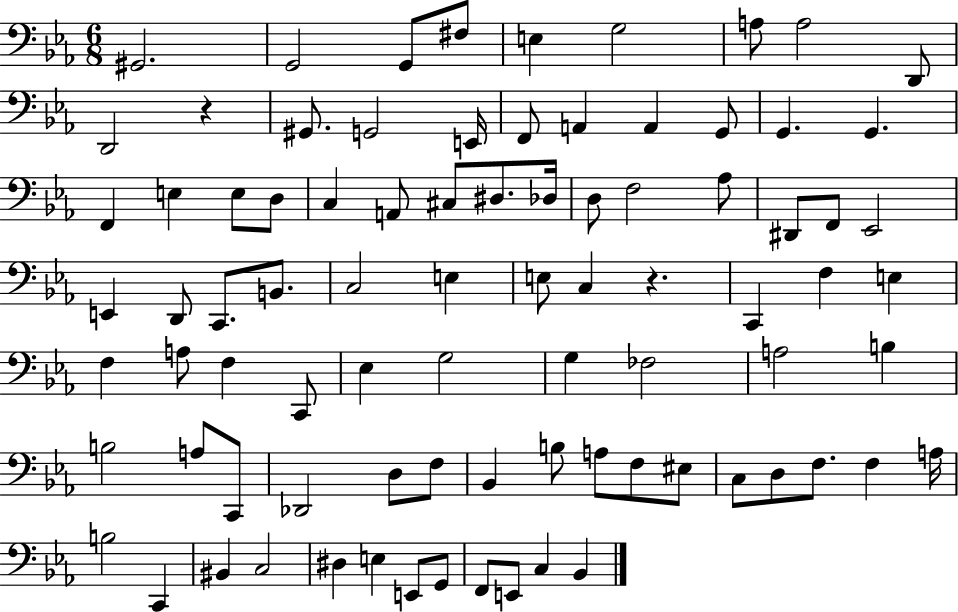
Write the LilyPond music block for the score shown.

{
  \clef bass
  \numericTimeSignature
  \time 6/8
  \key ees \major
  gis,2. | g,2 g,8 fis8 | e4 g2 | a8 a2 d,8 | \break d,2 r4 | gis,8. g,2 e,16 | f,8 a,4 a,4 g,8 | g,4. g,4. | \break f,4 e4 e8 d8 | c4 a,8 cis8 dis8. des16 | d8 f2 aes8 | dis,8 f,8 ees,2 | \break e,4 d,8 c,8. b,8. | c2 e4 | e8 c4 r4. | c,4 f4 e4 | \break f4 a8 f4 c,8 | ees4 g2 | g4 fes2 | a2 b4 | \break b2 a8 c,8 | des,2 d8 f8 | bes,4 b8 a8 f8 eis8 | c8 d8 f8. f4 a16 | \break b2 c,4 | bis,4 c2 | dis4 e4 e,8 g,8 | f,8 e,8 c4 bes,4 | \break \bar "|."
}